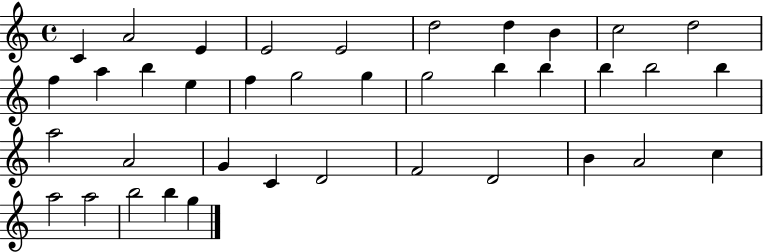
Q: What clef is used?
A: treble